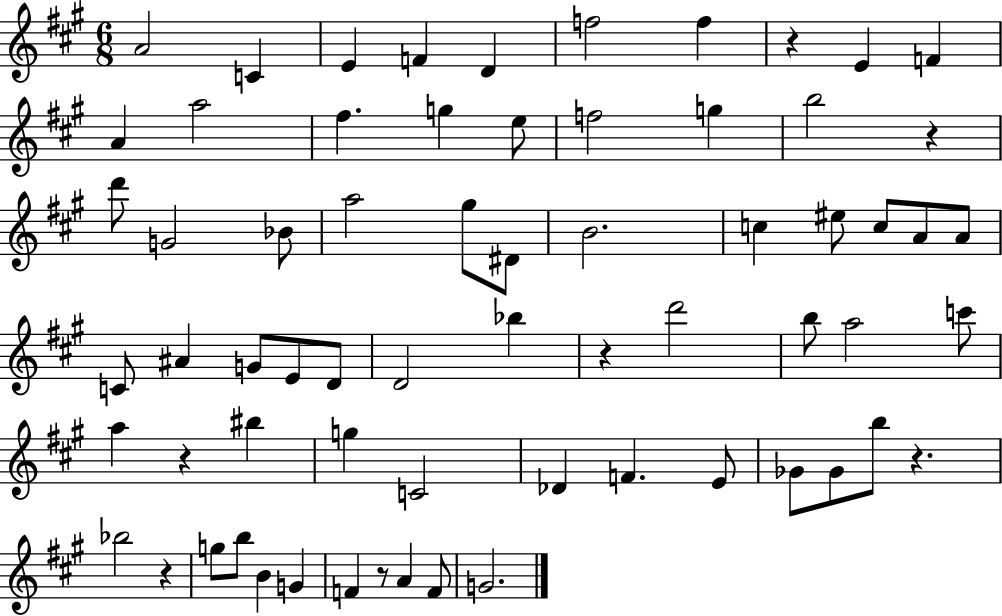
A4/h C4/q E4/q F4/q D4/q F5/h F5/q R/q E4/q F4/q A4/q A5/h F#5/q. G5/q E5/e F5/h G5/q B5/h R/q D6/e G4/h Bb4/e A5/h G#5/e D#4/e B4/h. C5/q E#5/e C5/e A4/e A4/e C4/e A#4/q G4/e E4/e D4/e D4/h Bb5/q R/q D6/h B5/e A5/h C6/e A5/q R/q B#5/q G5/q C4/h Db4/q F4/q. E4/e Gb4/e Gb4/e B5/e R/q. Bb5/h R/q G5/e B5/e B4/q G4/q F4/q R/e A4/q F4/e G4/h.